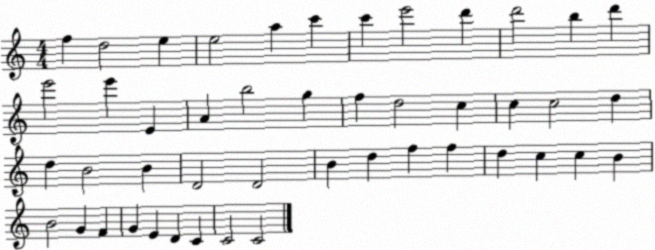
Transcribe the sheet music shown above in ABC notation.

X:1
T:
M:4/4
L:1/8
K:C
f2 d4 e2 | e4 a2 c'2 | c'2 e'4 d'2 | d'4 b2 d'2 |
e'4 e'2 E2 | A2 b4 g2 | f2 d4 c2 | c2 c4 d2 |
d2 B4 B2 | D4 D4 | B2 d2 f2 f2 | d2 c2 c2 B2 |
B4 G2 F2 | G2 E2 D2 C2 | C4 C4 |]